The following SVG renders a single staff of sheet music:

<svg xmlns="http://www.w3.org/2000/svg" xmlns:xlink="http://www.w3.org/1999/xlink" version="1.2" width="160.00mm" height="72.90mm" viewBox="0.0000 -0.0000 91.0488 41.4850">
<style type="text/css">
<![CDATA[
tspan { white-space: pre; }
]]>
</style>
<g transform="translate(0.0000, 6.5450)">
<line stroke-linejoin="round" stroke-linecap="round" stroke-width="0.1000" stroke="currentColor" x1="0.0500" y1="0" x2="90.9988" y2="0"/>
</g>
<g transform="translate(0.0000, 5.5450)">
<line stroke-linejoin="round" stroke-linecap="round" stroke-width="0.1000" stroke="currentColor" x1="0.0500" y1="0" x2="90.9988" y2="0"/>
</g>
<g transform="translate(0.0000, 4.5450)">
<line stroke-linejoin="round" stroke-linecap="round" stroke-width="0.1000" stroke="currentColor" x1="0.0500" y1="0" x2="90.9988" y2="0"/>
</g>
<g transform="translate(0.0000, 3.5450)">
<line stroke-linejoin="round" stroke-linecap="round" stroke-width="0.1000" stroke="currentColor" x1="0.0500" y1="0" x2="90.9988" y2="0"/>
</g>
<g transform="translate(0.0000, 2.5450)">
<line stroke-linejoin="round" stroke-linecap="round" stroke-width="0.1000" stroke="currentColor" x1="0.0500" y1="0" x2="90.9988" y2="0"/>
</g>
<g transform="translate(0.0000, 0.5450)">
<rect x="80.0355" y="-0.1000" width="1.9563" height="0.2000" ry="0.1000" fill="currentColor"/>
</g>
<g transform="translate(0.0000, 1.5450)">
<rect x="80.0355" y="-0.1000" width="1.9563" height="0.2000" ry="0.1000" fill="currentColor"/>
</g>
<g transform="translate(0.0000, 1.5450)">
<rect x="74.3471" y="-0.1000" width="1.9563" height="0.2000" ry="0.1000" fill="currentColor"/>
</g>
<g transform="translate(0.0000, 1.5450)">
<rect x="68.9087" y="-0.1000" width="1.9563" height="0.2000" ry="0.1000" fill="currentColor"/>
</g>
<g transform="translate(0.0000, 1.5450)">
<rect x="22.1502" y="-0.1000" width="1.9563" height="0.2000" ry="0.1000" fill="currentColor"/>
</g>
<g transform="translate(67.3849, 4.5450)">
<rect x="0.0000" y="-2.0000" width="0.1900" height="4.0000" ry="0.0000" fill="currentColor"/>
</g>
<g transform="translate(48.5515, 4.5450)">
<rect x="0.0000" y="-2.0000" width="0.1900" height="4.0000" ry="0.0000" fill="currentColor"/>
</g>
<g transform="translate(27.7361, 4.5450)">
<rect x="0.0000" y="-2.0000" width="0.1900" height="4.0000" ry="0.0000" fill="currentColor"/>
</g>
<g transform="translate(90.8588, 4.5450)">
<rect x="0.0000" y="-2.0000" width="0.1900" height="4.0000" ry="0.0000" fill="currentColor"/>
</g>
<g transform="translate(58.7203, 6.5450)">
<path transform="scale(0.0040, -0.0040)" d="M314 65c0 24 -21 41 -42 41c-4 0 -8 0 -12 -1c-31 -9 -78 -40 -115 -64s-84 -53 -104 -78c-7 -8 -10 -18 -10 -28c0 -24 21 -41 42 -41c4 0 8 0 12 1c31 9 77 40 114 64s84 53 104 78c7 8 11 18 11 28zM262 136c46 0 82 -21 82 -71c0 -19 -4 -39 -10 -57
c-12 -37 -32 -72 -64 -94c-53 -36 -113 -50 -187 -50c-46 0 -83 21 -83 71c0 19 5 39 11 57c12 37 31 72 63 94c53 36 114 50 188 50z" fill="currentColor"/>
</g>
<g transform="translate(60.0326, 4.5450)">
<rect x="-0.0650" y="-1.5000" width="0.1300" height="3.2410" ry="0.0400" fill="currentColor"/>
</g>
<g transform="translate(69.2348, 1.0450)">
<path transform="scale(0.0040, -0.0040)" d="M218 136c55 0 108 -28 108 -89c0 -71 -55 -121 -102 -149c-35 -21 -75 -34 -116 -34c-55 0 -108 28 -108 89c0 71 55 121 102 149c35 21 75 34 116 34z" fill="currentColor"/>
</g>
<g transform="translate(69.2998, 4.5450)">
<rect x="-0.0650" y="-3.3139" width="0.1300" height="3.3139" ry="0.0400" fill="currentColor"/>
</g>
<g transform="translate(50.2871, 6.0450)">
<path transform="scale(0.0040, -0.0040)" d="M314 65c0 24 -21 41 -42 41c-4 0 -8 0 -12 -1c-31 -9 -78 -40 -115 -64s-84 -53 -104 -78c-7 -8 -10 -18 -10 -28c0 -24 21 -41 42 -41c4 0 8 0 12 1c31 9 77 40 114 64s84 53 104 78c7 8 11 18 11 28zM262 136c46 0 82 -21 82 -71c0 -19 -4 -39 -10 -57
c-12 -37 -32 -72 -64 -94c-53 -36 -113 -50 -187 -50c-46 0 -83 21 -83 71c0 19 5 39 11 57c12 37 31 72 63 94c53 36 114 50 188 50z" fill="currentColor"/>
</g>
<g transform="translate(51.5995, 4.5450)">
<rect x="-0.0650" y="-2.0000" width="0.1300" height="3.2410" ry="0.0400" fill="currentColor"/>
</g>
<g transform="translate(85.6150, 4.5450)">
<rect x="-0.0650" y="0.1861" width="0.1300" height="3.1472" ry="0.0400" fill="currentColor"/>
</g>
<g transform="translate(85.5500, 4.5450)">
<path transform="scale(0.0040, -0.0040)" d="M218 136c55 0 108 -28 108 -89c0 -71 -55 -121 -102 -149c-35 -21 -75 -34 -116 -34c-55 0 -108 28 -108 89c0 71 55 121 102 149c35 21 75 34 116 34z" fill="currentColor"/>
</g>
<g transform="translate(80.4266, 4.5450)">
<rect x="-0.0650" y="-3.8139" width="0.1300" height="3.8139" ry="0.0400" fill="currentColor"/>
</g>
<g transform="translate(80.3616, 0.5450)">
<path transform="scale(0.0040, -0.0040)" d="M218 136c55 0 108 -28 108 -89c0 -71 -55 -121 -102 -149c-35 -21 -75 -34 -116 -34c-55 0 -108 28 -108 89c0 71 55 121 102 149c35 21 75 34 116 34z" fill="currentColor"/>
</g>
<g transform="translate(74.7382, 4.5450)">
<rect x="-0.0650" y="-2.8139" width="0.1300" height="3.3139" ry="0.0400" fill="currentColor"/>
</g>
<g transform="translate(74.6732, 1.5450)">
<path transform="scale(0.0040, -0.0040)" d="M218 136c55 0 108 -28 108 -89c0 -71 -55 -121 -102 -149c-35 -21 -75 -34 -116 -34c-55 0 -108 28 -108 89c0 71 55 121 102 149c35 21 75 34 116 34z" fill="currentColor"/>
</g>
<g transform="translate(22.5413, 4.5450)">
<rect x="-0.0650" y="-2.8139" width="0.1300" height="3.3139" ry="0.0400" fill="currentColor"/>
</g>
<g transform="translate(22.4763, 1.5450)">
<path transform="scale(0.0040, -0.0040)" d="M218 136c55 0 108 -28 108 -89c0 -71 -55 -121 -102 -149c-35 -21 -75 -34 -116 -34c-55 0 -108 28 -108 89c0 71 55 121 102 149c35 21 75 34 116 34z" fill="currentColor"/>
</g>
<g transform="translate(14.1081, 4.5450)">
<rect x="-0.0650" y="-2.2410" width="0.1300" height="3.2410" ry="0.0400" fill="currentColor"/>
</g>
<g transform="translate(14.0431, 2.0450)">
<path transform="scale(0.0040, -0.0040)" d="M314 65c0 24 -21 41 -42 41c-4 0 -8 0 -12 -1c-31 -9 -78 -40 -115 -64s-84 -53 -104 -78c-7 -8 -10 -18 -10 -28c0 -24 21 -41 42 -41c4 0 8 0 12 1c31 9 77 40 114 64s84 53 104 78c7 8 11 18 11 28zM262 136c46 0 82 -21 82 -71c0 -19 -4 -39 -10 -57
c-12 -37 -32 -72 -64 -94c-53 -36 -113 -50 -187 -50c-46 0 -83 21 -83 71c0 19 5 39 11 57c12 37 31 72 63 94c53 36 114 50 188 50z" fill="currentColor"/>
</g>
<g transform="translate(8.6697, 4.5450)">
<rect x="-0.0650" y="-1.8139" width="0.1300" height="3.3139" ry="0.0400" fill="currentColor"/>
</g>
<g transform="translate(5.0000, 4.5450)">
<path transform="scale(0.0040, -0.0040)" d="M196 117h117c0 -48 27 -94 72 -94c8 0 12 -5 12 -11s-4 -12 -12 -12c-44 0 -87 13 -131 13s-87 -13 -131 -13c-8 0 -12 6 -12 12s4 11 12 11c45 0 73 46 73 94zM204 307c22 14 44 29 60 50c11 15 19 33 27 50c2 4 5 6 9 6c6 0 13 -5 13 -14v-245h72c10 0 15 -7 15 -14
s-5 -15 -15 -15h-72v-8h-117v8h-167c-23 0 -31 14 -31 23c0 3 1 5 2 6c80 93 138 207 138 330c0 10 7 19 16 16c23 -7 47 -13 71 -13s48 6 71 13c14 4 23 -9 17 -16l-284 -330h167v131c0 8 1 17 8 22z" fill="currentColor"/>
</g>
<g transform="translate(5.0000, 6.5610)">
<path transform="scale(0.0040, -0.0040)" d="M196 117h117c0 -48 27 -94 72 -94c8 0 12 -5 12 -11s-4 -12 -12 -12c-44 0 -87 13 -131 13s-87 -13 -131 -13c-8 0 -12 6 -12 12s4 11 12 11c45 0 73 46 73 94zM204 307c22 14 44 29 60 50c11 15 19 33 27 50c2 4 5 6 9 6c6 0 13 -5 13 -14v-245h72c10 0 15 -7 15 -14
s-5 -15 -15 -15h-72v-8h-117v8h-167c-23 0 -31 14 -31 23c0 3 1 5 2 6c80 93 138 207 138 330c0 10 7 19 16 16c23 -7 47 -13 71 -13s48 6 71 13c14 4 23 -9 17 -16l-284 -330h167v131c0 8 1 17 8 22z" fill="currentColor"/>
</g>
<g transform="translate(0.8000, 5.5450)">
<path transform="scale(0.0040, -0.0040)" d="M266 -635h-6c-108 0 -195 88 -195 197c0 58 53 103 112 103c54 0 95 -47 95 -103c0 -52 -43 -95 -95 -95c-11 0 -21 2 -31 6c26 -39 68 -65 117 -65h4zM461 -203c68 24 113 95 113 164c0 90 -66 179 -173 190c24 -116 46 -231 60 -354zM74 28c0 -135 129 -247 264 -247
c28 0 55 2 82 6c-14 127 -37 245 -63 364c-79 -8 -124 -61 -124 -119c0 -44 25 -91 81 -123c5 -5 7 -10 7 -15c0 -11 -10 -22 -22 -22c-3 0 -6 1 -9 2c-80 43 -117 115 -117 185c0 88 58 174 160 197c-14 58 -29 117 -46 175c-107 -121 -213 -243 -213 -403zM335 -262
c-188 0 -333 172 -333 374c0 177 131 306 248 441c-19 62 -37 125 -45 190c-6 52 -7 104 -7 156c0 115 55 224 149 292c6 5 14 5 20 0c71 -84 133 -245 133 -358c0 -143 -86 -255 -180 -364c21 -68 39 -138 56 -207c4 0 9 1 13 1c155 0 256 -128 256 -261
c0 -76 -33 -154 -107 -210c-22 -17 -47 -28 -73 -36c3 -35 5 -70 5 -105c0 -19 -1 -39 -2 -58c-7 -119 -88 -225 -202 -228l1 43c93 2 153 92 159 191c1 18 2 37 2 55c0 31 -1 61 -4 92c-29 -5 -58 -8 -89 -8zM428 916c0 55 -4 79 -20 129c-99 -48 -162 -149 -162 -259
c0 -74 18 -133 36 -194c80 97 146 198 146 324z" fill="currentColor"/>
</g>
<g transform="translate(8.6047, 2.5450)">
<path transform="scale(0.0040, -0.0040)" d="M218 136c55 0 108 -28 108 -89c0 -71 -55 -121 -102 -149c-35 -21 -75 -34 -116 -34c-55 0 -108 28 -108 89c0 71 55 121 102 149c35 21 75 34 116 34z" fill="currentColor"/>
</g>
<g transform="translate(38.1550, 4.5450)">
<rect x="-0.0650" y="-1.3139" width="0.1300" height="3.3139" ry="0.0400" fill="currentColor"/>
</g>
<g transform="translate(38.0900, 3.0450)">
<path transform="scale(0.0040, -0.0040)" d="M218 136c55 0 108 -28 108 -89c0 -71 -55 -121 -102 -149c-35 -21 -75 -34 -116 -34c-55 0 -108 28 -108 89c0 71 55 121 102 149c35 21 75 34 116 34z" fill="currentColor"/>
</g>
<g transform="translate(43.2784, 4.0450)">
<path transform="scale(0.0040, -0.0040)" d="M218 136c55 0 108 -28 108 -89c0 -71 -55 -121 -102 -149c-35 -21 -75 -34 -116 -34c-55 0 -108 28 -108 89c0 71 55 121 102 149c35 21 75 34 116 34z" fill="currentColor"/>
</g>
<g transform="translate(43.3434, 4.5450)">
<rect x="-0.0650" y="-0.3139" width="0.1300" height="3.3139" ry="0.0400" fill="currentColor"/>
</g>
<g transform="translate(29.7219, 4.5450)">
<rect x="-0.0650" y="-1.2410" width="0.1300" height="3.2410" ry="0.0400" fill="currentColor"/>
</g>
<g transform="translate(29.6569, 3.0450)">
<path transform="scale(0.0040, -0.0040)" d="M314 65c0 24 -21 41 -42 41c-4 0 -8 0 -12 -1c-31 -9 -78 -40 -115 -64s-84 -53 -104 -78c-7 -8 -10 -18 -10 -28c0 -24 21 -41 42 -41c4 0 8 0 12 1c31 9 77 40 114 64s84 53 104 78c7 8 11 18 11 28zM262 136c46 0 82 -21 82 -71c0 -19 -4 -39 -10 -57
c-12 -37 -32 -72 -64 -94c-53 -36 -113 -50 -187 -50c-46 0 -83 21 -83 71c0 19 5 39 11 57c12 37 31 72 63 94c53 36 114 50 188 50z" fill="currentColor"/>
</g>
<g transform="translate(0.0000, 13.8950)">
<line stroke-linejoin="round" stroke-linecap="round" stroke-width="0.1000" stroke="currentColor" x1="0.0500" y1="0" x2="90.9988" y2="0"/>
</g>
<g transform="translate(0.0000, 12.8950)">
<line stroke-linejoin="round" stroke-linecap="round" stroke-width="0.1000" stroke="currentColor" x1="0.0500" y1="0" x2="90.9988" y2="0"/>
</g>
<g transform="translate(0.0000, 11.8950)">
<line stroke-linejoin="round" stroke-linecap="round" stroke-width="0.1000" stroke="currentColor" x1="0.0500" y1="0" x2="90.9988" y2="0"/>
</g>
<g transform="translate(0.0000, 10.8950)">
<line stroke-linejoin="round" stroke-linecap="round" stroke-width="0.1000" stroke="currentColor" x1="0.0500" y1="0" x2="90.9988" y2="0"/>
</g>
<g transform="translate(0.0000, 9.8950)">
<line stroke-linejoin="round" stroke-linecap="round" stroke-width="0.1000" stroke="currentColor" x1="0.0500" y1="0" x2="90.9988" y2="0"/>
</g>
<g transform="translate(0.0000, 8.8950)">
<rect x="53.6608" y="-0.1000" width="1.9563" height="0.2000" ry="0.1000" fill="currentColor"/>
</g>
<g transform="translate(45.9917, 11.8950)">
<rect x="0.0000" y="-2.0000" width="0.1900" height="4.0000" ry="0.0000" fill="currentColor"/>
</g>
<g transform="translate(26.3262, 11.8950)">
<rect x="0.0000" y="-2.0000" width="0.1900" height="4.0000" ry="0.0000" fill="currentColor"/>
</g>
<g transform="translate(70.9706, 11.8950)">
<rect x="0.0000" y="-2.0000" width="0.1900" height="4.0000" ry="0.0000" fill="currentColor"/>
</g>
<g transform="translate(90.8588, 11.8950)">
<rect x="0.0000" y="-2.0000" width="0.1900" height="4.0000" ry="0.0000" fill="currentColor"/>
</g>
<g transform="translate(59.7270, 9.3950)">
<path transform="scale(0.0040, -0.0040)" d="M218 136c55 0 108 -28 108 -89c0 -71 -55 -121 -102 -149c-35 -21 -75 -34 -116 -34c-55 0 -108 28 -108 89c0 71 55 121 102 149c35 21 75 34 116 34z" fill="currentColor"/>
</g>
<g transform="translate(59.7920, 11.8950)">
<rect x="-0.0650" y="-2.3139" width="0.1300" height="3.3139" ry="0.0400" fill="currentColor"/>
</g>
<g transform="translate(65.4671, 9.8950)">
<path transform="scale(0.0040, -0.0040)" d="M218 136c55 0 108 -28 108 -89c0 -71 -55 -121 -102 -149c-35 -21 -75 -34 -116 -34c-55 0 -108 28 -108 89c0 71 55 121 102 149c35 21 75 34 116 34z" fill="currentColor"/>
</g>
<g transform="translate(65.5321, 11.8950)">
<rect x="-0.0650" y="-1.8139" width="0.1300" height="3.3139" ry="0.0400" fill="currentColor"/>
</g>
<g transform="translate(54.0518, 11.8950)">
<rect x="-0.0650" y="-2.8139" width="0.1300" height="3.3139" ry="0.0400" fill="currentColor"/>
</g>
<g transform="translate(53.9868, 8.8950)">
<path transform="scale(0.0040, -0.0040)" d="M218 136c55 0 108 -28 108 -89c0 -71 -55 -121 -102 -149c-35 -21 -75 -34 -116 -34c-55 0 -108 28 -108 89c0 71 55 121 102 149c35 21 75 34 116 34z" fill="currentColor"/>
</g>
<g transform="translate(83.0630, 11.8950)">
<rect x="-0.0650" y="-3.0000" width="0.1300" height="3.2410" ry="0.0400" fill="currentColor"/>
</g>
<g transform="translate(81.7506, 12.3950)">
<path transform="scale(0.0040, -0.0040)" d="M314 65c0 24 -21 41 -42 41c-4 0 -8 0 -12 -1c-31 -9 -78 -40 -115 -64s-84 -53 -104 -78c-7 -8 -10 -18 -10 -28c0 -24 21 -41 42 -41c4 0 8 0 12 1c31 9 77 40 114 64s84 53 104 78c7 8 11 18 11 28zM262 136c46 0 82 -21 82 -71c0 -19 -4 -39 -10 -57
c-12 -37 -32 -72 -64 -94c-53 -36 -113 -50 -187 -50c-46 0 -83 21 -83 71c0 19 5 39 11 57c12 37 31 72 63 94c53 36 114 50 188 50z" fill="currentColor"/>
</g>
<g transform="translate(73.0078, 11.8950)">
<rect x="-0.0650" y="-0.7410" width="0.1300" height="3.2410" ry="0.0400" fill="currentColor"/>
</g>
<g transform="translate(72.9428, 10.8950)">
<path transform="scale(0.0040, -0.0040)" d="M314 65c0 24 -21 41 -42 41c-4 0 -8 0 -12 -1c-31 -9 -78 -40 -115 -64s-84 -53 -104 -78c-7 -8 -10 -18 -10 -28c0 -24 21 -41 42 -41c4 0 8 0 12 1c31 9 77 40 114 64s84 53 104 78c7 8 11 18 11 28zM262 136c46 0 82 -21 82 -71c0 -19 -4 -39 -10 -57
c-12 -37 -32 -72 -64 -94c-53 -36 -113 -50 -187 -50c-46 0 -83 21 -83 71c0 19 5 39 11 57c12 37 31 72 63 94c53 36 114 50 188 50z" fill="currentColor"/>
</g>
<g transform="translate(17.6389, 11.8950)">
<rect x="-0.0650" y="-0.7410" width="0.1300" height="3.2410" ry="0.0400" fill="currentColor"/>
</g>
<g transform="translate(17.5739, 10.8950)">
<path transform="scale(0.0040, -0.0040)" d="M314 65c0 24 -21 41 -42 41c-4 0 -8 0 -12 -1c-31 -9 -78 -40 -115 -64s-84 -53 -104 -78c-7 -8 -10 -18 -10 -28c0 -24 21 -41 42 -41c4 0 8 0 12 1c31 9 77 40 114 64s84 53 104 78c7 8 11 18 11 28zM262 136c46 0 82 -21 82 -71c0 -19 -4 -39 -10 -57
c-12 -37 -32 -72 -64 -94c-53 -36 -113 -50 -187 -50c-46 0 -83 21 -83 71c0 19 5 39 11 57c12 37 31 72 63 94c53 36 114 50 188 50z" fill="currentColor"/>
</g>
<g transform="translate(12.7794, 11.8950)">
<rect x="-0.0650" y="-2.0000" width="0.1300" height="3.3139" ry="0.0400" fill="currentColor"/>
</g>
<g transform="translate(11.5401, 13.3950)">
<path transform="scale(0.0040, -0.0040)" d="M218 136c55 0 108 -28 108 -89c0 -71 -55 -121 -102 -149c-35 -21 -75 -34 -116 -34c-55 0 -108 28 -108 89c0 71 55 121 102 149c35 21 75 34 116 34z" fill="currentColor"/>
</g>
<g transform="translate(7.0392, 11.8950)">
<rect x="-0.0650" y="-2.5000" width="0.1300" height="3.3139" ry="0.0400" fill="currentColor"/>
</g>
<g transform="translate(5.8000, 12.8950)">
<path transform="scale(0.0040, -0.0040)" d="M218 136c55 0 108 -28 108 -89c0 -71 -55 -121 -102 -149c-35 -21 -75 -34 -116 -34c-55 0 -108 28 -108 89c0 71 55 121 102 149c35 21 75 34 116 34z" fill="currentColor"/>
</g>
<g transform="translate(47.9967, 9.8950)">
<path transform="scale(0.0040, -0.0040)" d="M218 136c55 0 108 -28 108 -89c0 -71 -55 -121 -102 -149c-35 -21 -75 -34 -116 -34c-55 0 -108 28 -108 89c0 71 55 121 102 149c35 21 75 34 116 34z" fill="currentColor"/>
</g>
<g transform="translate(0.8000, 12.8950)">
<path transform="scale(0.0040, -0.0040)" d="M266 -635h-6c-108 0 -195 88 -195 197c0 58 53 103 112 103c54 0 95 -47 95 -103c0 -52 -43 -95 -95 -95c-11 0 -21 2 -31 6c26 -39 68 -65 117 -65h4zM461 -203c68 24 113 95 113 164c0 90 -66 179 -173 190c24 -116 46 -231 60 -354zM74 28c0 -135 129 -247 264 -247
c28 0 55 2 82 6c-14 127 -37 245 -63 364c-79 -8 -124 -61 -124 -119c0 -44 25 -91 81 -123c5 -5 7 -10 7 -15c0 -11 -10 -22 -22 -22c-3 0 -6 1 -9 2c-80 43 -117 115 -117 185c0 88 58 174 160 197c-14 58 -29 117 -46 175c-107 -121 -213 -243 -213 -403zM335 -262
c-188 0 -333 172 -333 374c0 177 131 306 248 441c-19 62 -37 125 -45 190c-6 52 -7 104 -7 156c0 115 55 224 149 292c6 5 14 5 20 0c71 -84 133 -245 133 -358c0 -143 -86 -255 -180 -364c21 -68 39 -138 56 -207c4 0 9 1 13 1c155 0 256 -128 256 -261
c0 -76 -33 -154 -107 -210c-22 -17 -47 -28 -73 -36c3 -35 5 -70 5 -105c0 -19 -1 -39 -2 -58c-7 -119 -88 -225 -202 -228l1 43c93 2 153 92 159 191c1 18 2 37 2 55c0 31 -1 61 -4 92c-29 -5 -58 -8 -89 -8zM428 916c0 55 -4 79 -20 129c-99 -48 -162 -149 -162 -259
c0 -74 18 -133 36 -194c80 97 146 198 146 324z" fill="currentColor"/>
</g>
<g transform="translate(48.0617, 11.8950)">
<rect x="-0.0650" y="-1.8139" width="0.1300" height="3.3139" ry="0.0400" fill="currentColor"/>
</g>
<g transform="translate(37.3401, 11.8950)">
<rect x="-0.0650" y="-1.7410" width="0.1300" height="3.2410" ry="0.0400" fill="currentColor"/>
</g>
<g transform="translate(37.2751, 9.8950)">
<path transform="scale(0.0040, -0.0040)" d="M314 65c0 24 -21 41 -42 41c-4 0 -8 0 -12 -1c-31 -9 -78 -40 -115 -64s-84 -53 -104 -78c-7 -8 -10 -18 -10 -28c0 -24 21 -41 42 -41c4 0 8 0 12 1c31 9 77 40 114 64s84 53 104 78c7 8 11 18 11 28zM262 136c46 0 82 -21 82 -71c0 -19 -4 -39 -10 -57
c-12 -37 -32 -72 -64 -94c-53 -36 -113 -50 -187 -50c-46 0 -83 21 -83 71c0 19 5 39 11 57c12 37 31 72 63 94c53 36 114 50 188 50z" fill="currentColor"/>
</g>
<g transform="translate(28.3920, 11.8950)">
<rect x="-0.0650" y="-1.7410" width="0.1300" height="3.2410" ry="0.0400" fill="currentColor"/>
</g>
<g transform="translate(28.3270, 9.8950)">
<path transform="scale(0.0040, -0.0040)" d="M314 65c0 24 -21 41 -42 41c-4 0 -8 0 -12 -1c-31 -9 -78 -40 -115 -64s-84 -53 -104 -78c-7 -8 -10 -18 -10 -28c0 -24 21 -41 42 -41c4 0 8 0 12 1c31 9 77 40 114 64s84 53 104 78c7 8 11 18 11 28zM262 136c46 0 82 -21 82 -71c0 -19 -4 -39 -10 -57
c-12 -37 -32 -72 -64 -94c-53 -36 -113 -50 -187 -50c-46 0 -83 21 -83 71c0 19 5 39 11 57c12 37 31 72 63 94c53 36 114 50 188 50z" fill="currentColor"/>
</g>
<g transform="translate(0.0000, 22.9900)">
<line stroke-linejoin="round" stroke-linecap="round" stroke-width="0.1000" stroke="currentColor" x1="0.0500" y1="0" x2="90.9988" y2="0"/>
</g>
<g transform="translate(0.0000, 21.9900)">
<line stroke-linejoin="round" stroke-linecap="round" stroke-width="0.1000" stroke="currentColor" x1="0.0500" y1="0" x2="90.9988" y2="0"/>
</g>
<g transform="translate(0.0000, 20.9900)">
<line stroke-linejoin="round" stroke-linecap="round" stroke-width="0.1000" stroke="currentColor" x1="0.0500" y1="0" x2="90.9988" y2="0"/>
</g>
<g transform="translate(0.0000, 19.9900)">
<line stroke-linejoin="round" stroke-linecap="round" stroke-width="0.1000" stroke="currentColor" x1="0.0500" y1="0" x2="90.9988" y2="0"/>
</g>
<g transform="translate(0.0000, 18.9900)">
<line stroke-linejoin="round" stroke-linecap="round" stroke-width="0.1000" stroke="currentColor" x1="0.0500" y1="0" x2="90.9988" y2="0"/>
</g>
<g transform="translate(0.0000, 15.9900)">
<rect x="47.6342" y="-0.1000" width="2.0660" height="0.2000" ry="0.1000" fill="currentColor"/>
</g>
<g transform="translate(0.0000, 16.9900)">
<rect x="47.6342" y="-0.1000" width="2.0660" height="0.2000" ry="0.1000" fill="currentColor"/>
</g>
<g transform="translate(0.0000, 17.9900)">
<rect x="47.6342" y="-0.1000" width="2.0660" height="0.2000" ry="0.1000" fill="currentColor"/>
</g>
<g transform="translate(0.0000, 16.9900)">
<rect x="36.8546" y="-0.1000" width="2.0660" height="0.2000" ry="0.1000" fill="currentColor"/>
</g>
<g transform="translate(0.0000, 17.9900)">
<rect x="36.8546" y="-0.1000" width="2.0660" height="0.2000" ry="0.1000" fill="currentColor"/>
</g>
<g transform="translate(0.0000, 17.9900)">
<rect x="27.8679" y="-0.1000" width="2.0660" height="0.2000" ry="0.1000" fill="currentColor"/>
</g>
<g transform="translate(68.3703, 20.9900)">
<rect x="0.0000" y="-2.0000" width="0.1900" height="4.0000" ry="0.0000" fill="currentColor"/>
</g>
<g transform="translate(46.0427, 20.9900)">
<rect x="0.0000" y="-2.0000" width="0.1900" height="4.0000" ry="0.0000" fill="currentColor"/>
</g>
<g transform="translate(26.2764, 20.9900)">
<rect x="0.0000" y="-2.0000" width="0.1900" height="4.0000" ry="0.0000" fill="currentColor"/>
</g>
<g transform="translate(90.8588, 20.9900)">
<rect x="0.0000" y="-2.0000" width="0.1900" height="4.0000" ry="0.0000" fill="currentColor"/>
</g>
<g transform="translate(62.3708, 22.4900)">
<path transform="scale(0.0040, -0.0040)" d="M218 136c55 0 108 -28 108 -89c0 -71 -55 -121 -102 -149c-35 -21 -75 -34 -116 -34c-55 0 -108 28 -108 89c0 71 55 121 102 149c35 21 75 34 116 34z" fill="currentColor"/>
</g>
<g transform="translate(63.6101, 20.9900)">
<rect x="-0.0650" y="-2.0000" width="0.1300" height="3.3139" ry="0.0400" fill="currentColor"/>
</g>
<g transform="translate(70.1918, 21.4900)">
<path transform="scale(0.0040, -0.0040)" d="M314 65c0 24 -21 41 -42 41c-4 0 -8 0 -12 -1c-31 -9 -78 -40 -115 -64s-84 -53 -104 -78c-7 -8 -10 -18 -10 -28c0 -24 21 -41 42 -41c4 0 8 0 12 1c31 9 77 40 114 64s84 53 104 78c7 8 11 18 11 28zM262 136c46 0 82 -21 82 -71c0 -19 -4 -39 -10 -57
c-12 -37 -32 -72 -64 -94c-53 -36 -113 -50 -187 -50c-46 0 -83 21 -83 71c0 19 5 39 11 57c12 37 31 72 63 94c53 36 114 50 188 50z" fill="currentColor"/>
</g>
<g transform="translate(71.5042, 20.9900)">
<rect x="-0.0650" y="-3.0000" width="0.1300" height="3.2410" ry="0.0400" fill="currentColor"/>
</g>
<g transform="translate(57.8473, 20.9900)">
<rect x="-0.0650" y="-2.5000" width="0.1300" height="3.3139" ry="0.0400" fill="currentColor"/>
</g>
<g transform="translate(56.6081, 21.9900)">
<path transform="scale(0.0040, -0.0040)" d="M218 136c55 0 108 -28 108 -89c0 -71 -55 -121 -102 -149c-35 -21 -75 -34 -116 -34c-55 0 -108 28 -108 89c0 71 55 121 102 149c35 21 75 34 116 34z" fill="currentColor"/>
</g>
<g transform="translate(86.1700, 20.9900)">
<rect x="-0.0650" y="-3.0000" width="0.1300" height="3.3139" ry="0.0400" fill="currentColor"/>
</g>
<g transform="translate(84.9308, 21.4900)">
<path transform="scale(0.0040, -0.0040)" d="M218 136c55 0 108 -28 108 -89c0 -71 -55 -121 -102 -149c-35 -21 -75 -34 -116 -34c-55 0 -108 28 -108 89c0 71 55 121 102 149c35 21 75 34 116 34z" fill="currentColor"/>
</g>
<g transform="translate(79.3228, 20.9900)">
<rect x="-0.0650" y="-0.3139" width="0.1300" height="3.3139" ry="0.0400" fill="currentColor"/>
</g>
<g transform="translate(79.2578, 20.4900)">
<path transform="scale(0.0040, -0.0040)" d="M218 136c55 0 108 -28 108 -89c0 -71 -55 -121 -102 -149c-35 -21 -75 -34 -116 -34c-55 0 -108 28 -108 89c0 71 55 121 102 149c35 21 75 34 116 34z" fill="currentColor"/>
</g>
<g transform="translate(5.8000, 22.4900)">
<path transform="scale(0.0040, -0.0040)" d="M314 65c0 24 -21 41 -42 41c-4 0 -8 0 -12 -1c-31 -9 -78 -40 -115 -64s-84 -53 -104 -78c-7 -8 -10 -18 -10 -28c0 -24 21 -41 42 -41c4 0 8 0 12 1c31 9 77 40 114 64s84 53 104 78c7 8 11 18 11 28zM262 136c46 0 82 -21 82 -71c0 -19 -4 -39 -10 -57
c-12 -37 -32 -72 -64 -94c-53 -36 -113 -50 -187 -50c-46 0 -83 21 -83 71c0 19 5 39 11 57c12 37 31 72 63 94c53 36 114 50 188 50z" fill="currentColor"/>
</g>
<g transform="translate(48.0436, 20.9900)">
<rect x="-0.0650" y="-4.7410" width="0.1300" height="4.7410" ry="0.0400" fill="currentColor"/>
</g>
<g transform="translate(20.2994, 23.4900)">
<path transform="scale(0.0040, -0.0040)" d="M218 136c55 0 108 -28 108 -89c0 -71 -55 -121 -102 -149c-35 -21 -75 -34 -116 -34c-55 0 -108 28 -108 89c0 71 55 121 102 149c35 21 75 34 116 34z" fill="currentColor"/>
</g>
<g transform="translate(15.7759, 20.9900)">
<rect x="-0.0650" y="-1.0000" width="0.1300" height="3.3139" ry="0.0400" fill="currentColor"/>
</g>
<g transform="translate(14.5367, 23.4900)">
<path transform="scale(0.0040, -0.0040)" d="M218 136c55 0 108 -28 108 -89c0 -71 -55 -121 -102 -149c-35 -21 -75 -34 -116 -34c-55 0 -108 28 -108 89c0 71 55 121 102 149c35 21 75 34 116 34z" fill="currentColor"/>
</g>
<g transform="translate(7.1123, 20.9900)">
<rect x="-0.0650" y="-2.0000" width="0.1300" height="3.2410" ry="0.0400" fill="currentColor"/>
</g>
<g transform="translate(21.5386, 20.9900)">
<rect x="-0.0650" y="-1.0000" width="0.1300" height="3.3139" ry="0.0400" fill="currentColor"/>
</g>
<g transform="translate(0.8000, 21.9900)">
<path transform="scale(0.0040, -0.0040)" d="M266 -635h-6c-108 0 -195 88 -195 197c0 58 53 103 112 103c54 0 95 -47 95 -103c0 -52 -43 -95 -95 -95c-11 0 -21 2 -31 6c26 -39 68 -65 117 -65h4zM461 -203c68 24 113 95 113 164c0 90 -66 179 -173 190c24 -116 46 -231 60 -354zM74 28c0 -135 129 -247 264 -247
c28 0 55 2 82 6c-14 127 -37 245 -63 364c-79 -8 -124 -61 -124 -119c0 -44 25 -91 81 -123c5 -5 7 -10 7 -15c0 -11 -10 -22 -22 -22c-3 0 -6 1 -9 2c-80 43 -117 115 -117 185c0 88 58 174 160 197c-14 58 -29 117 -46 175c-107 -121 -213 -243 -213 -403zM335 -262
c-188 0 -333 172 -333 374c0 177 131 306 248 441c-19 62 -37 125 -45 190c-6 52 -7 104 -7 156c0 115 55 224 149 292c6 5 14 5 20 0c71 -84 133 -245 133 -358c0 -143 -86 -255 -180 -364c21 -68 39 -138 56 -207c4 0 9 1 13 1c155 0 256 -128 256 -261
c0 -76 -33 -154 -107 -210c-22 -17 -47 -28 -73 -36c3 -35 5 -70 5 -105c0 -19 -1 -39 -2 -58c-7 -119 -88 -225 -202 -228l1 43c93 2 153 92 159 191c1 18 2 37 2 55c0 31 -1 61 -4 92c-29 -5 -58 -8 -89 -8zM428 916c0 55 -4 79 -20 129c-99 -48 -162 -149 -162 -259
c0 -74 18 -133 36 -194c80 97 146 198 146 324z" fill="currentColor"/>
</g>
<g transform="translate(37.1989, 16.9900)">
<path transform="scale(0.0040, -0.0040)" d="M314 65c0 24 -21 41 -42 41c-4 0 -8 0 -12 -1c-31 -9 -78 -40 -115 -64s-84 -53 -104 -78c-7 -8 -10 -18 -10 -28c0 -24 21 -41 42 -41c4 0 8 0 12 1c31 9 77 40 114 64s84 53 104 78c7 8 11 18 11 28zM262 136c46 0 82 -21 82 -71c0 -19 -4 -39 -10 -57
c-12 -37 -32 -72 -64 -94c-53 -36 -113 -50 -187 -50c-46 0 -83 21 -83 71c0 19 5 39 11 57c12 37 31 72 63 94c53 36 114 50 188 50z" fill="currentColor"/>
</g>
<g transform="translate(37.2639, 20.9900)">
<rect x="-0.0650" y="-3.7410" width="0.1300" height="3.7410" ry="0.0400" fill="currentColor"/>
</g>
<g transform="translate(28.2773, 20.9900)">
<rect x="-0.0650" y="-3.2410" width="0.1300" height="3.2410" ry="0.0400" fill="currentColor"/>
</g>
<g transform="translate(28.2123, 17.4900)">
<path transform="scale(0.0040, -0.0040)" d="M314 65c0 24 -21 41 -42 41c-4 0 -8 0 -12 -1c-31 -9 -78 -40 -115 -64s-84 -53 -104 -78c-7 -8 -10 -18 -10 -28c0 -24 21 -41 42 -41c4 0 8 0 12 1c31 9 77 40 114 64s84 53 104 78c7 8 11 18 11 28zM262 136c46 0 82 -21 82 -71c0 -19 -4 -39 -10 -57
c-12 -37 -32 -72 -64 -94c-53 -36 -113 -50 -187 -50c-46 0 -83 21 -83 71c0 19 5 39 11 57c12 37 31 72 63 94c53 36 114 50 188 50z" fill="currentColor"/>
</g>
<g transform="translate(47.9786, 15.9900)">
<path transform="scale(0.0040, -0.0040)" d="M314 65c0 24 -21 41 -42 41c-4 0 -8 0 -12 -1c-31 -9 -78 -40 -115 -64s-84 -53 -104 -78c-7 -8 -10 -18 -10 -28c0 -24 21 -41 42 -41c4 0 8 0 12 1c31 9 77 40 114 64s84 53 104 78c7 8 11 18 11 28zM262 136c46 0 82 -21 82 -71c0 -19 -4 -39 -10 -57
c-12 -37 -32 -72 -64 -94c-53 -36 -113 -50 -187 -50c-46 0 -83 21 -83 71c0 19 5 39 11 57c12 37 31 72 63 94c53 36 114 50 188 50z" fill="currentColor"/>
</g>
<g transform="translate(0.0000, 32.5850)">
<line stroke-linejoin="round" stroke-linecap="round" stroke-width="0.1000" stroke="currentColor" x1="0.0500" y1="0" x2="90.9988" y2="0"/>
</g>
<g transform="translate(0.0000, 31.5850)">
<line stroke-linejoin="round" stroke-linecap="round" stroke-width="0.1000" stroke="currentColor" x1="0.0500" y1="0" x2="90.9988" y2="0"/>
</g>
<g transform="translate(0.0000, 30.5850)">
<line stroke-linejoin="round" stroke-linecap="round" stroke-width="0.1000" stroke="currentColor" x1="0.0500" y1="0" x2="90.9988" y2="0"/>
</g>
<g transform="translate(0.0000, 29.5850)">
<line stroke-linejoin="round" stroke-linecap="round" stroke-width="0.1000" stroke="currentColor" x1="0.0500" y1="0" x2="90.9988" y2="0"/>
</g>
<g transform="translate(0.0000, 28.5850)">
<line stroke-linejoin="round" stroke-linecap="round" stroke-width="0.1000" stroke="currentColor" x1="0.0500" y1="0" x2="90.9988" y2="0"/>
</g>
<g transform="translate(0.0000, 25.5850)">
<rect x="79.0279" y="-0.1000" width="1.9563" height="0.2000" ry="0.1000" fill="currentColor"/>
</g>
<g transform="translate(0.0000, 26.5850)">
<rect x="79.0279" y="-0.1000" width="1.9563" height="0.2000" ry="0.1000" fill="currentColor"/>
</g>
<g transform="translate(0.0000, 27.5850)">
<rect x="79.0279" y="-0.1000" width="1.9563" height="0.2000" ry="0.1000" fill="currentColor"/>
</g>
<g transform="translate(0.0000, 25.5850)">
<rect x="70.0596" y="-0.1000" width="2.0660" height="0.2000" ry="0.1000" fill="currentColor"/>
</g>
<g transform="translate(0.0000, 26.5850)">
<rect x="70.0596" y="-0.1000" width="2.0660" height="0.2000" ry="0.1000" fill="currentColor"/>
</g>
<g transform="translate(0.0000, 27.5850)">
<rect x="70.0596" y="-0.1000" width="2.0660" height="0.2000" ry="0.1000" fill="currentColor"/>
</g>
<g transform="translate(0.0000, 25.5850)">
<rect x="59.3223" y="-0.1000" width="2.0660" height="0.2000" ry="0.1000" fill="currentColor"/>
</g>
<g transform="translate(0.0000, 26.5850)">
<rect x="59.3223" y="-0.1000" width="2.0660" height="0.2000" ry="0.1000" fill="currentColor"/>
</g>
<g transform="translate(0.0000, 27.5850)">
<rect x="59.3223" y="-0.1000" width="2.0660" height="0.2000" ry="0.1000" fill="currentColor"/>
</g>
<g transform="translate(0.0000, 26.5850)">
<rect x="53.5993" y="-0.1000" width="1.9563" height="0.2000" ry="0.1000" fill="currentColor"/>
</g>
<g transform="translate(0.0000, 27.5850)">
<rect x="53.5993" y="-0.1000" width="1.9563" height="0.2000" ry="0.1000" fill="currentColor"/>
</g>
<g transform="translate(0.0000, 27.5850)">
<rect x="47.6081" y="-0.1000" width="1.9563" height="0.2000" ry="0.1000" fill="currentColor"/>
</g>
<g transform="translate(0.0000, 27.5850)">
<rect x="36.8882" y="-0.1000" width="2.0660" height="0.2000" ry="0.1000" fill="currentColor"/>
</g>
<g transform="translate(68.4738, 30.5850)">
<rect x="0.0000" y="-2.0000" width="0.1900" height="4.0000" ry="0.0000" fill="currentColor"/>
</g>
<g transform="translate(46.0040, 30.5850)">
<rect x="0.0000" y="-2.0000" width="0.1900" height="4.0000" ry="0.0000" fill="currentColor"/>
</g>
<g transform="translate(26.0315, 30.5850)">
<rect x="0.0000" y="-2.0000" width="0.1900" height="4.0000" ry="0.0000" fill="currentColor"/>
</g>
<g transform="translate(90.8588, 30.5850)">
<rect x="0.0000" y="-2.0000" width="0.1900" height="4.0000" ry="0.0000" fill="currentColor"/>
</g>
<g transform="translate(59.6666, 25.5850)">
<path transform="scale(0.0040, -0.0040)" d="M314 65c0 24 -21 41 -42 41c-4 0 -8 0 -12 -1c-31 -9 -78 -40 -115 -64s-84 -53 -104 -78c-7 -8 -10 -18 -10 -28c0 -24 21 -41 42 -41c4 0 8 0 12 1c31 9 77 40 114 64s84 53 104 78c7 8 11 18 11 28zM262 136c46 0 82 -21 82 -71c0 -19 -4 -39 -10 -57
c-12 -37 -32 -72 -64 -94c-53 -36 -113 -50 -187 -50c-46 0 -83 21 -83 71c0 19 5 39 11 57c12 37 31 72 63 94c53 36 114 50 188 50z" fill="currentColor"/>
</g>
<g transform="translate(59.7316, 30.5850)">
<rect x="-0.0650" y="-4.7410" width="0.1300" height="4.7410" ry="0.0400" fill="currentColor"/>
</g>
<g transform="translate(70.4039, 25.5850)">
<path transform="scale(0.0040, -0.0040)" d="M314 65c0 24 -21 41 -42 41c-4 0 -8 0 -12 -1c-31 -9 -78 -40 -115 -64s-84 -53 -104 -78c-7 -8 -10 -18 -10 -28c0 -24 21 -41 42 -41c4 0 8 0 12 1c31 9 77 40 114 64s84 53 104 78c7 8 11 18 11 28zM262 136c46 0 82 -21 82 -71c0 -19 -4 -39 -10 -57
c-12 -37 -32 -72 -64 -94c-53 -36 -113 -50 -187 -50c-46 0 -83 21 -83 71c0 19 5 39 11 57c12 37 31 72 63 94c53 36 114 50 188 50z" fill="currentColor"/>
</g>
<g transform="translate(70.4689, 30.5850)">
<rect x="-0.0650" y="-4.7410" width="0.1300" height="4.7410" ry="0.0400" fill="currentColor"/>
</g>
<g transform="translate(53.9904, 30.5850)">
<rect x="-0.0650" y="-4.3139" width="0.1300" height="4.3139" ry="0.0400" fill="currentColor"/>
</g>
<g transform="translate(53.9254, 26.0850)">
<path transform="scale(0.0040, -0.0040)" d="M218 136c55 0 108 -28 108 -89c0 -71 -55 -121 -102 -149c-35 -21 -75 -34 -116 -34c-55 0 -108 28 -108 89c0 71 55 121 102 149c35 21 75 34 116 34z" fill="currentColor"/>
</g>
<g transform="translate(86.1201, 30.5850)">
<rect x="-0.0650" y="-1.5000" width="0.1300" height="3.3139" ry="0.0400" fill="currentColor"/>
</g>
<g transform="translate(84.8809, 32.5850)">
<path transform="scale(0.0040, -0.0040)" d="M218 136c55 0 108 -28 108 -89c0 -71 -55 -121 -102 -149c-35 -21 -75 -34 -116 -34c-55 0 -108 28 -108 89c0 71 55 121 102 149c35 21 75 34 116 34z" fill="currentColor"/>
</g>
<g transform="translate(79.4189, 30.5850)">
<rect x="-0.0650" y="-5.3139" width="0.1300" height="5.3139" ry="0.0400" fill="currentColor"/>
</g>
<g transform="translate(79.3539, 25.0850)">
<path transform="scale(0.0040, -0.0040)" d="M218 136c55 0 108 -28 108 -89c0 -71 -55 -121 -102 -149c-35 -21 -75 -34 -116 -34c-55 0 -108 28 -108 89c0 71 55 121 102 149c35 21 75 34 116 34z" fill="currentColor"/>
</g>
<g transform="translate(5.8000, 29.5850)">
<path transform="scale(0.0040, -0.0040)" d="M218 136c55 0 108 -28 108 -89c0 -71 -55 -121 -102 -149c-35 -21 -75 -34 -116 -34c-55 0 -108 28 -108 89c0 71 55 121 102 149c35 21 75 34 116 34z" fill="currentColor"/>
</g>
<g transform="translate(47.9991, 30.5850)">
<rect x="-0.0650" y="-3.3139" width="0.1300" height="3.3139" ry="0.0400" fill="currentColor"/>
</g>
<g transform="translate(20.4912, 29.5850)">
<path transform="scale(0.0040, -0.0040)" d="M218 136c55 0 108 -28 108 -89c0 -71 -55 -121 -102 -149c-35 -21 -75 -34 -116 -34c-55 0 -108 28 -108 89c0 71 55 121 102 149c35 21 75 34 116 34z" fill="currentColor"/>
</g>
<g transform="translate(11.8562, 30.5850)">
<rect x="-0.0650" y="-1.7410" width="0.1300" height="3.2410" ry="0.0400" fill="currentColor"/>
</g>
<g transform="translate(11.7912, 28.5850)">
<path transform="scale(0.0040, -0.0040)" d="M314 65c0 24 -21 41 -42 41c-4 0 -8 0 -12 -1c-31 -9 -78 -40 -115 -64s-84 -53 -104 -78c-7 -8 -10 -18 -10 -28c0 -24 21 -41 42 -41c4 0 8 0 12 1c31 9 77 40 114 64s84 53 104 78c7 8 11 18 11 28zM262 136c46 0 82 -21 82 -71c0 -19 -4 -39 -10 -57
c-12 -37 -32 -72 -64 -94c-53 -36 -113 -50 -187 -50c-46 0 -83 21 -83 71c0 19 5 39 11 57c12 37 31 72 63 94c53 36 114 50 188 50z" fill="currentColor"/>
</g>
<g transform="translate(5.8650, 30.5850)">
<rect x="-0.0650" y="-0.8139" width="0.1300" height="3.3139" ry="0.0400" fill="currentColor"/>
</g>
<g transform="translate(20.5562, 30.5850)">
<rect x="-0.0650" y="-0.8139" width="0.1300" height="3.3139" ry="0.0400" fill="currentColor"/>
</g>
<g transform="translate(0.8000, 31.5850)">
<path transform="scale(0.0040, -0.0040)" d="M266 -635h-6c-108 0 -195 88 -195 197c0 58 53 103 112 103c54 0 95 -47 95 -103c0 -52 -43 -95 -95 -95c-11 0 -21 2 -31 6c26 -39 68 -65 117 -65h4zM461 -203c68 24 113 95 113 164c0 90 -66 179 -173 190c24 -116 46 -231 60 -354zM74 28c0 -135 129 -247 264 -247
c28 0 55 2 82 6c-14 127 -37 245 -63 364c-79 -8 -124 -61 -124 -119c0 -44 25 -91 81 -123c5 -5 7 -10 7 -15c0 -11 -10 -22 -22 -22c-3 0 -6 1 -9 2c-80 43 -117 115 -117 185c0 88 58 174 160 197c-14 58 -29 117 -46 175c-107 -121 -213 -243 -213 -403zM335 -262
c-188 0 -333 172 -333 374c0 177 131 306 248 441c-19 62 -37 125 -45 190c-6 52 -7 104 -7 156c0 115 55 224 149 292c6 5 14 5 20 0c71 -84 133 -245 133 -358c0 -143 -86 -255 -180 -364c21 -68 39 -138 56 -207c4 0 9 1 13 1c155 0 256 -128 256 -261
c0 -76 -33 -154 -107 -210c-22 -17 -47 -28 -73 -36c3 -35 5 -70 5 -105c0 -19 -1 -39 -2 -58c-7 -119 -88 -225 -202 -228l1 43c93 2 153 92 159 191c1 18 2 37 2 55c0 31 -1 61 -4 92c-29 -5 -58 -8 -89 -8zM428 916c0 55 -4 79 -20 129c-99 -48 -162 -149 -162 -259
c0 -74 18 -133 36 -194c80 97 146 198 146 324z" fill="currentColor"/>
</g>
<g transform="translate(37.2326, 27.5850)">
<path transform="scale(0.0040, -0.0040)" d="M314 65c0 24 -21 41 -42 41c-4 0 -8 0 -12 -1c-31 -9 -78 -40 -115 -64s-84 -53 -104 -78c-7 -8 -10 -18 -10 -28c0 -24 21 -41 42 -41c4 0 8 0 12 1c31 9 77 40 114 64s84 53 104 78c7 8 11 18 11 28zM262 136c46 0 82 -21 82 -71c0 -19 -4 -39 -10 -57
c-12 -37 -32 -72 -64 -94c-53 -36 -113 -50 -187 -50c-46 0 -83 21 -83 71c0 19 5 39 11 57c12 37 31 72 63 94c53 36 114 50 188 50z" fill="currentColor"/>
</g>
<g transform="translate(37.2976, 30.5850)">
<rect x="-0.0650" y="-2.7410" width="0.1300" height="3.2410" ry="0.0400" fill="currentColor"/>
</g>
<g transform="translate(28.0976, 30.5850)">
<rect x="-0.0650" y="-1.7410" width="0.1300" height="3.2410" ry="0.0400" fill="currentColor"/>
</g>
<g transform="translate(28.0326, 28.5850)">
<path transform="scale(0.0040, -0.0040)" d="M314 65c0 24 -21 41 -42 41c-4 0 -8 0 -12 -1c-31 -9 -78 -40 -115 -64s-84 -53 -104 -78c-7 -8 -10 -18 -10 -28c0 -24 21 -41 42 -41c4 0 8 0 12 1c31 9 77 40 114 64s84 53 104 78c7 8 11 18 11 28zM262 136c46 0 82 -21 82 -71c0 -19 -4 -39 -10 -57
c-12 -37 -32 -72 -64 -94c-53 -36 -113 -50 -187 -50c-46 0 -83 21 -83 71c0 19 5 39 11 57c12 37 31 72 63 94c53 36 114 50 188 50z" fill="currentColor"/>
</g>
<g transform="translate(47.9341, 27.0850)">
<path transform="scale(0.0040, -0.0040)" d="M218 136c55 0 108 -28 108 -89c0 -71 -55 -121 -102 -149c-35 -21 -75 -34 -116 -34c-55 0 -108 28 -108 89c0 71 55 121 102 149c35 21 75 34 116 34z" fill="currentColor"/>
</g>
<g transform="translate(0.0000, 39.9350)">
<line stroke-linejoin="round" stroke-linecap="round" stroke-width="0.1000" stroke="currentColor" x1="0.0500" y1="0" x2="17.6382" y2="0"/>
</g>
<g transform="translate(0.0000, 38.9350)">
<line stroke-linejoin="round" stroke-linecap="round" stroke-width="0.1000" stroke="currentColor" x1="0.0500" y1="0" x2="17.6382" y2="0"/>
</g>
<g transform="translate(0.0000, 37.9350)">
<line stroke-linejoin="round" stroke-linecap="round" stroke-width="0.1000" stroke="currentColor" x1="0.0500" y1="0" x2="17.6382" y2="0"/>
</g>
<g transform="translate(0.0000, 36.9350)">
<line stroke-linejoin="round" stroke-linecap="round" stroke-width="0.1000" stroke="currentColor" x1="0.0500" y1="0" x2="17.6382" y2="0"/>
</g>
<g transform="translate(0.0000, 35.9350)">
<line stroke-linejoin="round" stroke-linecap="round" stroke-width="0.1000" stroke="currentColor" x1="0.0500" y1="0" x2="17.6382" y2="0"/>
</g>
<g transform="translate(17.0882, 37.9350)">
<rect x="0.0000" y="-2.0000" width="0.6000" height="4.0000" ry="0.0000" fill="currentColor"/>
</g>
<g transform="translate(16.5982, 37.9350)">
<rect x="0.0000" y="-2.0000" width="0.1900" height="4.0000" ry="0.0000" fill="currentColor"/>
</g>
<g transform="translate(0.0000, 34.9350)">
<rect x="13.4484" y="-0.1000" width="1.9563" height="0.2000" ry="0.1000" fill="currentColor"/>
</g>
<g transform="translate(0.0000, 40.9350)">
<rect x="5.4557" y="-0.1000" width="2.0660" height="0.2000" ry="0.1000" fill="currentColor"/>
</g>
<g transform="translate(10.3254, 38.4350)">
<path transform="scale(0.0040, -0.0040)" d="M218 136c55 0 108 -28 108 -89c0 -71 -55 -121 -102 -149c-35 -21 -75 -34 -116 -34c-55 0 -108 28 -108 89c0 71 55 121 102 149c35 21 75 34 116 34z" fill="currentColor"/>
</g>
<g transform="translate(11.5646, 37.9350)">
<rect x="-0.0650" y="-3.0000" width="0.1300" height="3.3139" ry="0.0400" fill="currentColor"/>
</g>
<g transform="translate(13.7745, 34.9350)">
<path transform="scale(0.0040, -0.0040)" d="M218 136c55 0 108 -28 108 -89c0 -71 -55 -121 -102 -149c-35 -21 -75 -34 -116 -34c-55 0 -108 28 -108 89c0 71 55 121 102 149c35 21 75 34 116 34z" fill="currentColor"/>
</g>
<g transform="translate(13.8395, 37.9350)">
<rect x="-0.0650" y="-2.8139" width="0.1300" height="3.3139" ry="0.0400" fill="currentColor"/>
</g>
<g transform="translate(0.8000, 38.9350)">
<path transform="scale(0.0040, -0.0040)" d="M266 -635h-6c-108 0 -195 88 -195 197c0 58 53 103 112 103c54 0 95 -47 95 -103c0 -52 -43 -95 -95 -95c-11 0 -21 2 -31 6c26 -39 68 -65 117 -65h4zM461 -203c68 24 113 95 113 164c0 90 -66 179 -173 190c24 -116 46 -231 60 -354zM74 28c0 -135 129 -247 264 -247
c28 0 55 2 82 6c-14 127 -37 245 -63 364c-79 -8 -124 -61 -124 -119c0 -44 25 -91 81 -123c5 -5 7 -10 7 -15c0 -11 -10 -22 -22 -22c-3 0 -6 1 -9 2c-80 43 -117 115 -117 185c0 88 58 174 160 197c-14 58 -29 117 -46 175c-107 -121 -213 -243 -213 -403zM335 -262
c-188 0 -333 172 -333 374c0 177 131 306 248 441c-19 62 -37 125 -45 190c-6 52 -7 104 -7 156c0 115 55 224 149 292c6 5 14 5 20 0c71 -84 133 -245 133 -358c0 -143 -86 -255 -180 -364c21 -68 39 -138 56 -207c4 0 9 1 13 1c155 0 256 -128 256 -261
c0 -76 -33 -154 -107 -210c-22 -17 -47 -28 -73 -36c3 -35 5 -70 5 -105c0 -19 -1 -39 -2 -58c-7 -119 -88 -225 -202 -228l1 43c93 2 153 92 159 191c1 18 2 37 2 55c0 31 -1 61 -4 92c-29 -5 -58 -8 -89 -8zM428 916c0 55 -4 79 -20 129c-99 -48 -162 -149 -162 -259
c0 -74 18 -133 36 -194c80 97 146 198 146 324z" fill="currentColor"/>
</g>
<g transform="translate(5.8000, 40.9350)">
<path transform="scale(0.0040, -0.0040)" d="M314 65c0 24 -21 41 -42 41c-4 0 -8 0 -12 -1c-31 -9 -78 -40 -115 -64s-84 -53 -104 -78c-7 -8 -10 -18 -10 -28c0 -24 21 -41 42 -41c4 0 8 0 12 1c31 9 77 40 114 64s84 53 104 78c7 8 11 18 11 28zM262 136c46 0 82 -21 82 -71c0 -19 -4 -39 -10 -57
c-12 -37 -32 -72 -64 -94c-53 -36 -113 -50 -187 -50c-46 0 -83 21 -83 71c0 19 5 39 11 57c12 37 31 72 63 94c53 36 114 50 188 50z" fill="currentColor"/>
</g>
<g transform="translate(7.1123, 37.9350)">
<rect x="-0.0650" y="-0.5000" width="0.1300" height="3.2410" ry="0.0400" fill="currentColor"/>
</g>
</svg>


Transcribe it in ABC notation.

X:1
T:
M:4/4
L:1/8
K:C
f2 g4 a2 | e4 e2 c2 | F4 E4 | b2 a2 c'2 B2 |
G2 F2 d4 | f4 f4 | f2 a2 g2 f2 | d4 A4 |
F4 D2 D2 | b4 c'4 | e'4 G2 F2 | A4 c2 A2 |
d2 f4 d2 | f4 a4 | b2 d'2 e'4 | e'4 f'2 E2 |
C4 A2 a2 |]